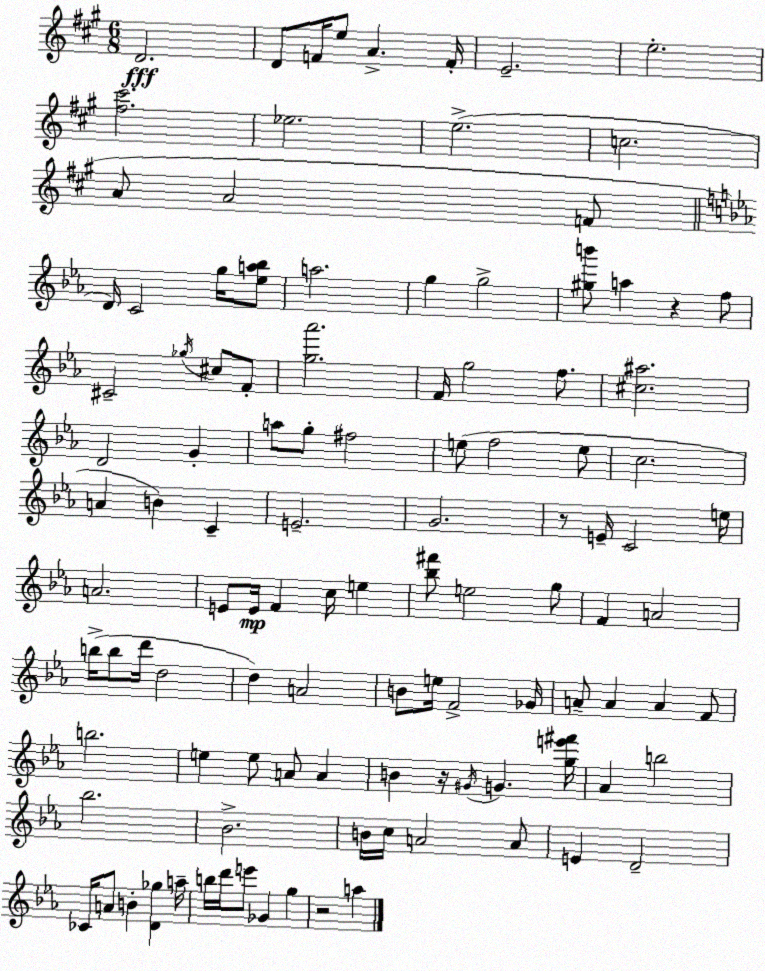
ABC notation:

X:1
T:
M:6/8
L:1/8
K:A
!fff!D6 | D =F/2 e !accent!A3 .=F/2 | !tenuto!E6 | .e6 |
[fc']6 | _e6 | (!accent!e6 | =c6 |
A A4 =F ||
K:Eb
D/2) C4 g/2 [e=ab] | =a6 | g2 !accent!g4 | [^g=b'] =a2 z2 f |
!tenuto!^C4 {/_g/2} ^c .F | [ga']6 | F/2 g4 f3/2 | [^c^a]6 |
D4 .G2 | =a .g ^f4 | (=e f4 =e | c6 |
=A2 =B2) !tenuto!C2 | !tenuto!=E6 | G6 | z !tenuto!=E/2 C4 =e/2 |
=A6 | =E !mp!=E/2 F2 c/2 =e2 | [b^f'] =e4 g | F2 =A4 |
(!accent!=b/2 =b d'/2 d4 | d2) =A4 | =B =e/2 !accent!F4 _G/2 | !tenuto!=A =A2 =A2 F |
=b6 | =e2 =e =A =A2 | =B2 z/2 {/^G/2} =G3 [=g=e'^f']/2 | A2 =b4 |
b6 | !accent!B6 | =B/2 c/2 =A4 =A | =E2 !tenuto!D4 |
_C/2 =A .=B2 [D_g]2 !tenuto!=a/2 | =b/2 d'/2 =e' _G2 =g2 | z4 =a2 |]